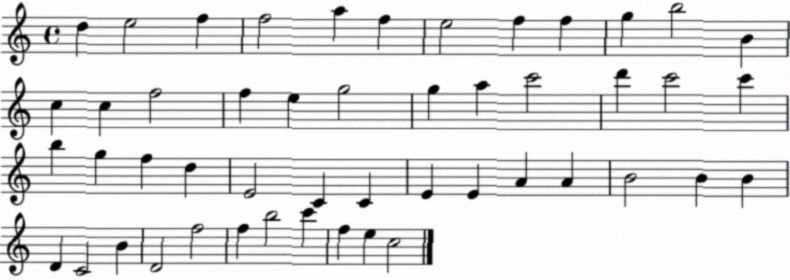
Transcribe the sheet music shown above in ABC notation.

X:1
T:
M:C
L:1/8
K:C
d2 e4 f2 | f4 a2 f2 | e4 f2 f2 | g2 b4 B2 |
c2 c2 f4 | f2 e2 g4 | g2 a2 c'4 | d'2 c'4 c'2 |
b2 g2 f2 d2 | E4 C2 C2 | E2 E2 A2 A2 | B4 B2 B2 |
D2 C4 B2 | D4 f4 | f2 b4 c'2 | f2 e2 c4 |]